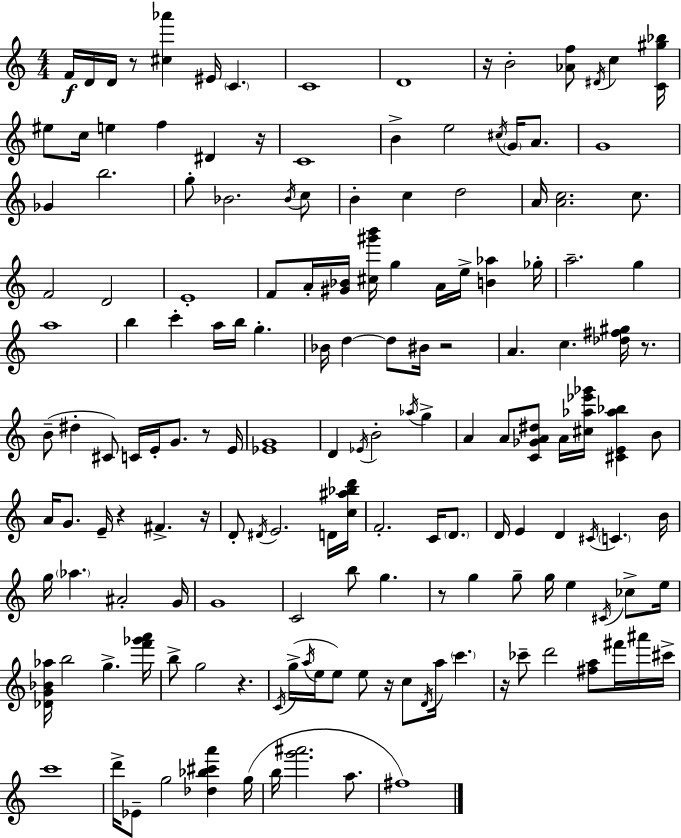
X:1
T:
M:4/4
L:1/8
K:C
!f!F/2 D/2 D/2 z [^c_a']2 ^E/2 =C3 | C8 | D8 | z/2 .B4 [_Af] {/^D/2} c2 [C^g_b]/2 |
^e c/2 =e2 f2 ^D2 z/2 | C8 | !accent!B2 e4 {/^c/2} G/2 A3/2 | G8 |
_G2 b6 | .g _B6 {/_B/2} c | .B2 c2 d4 | A/2 [Ac]6 c3/2 |
F4 D4 | .E8 | F .A/2 [^G_B]/2 [^c^g'=b']/2 =g2 A/2 !accent!e/2 [=B_a]2 ._g/2 | !tenuto!a6 g2 |
a8 | b2 .c'2 a/2 b/2 .g3 | _B/2 d2- d ^B/2 z4 | A3 c3 [_d^f^g]/2 z3/2 |
(!tenuto!B .^d2 ^C) =C/2 .E/2 G3/2 z E/2 | [_EG]8 | D2 {/_E/2} .B4 {/_a/2} !accent!g2 | A2 A [C_GA^d] A/2 [^c_a_e'_g']/2 [^C=E_a_b]2 =B |
A/2 G3/2 !tenuto!E/2 z2 !accent!^F3 z/2 | .D {/^D/2} E6 =D/2 [c^a_b=d']/2 | .F6 C/2 D3/2 | D/2 E2 D2 {/^C/2} =C3 B/2 |
g/2 _a3 .^A4 G/2 | G8 | C4 b g3 | z g2 !tenuto!g g/2 e2 {/^C/2} !accent!_c e/2 |
[_DG_B_a]/2 =b4 !accent!g3 [f'_g'=a']/2 | !accent!b g4 z3 | {/C/2} (!accent!g/2 {/a/2} e/2 e) e z/2 c {/D/2} a/2 c'3 | z/2 !tenuto!_c' d'4 [^fa] ^f'/2 ^a'/2 !accent!^c'/2 |
c'8 | !accent!d'/2 !tenuto!_E g4 [_d_b^c'a']2 (g/2 | b/2 [g'^a']6 =a3/2 | ^f8) |]